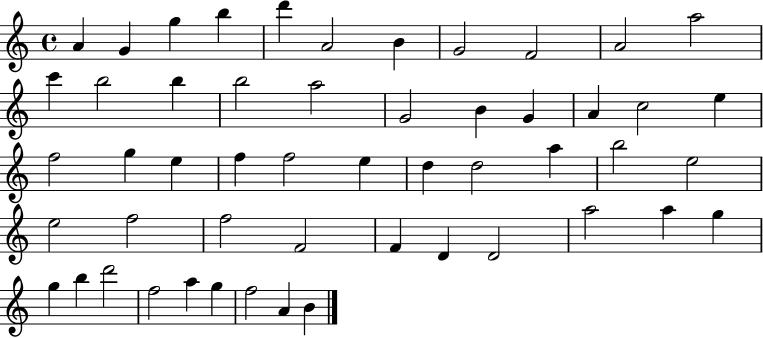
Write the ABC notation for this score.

X:1
T:
M:C
L:1/8
K:C
A2 G2 g2 b2 | d'2 A4 B2 | G4 F4 | A4 a4 |
c'2 b4 b2 | b4 a4 | G4 B2 G2 | A2 c4 e2 |
f4 g2 e2 | f2 f4 e2 | d2 d4 a2 | b4 e4 |
e4 f4 | f4 F4 | F2 D2 D4 | a4 a2 g2 |
g2 b2 d'4 | f4 a2 g2 | f4 A2 B2 |]